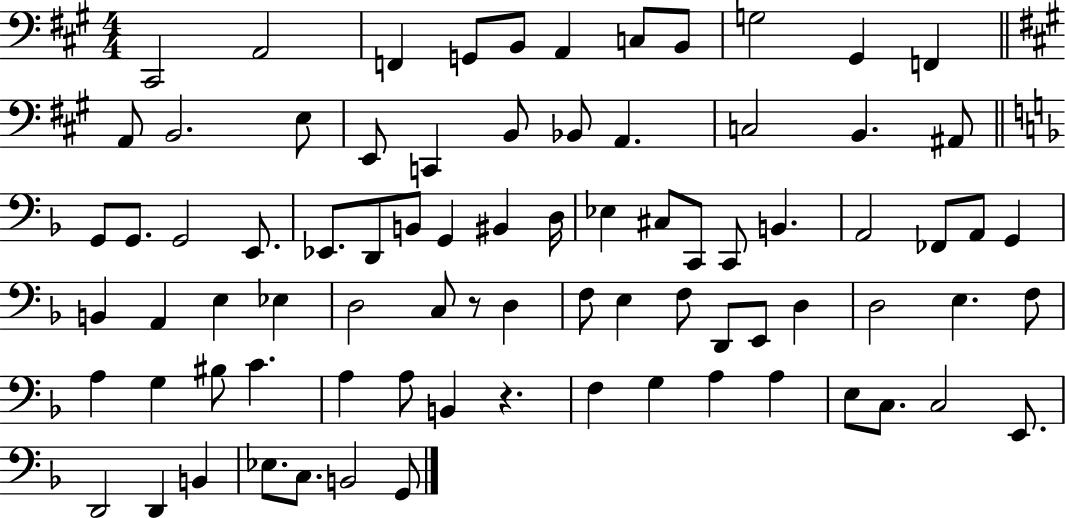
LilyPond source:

{
  \clef bass
  \numericTimeSignature
  \time 4/4
  \key a \major
  cis,2 a,2 | f,4 g,8 b,8 a,4 c8 b,8 | g2 gis,4 f,4 | \bar "||" \break \key a \major a,8 b,2. e8 | e,8 c,4 b,8 bes,8 a,4. | c2 b,4. ais,8 | \bar "||" \break \key f \major g,8 g,8. g,2 e,8. | ees,8. d,8 b,8 g,4 bis,4 d16 | ees4 cis8 c,8 c,8 b,4. | a,2 fes,8 a,8 g,4 | \break b,4 a,4 e4 ees4 | d2 c8 r8 d4 | f8 e4 f8 d,8 e,8 d4 | d2 e4. f8 | \break a4 g4 bis8 c'4. | a4 a8 b,4 r4. | f4 g4 a4 a4 | e8 c8. c2 e,8. | \break d,2 d,4 b,4 | ees8. c8. b,2 g,8 | \bar "|."
}